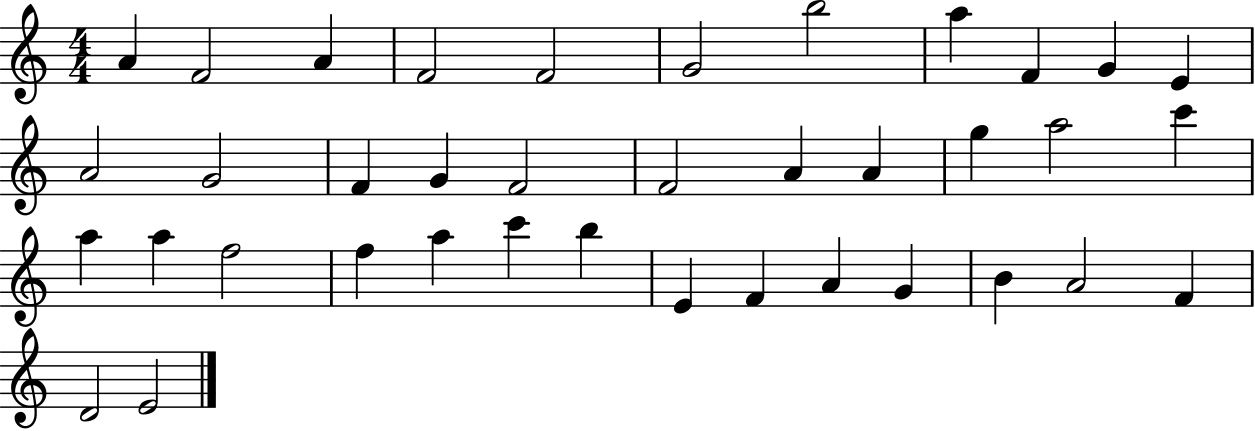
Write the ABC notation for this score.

X:1
T:
M:4/4
L:1/8
K:C
A2 F4 A2 | F4 F4 | G4 b4 | a2 F2 G2 E2 |
A4 G4 | F2 G2 F4 | F4 A2 A2 | g2 a4 c'2 |
a2 a2 f4 | f2 a2 c'2 b2 | E2 F2 A2 G2 | B2 A4 F2 |
D4 E4 |]